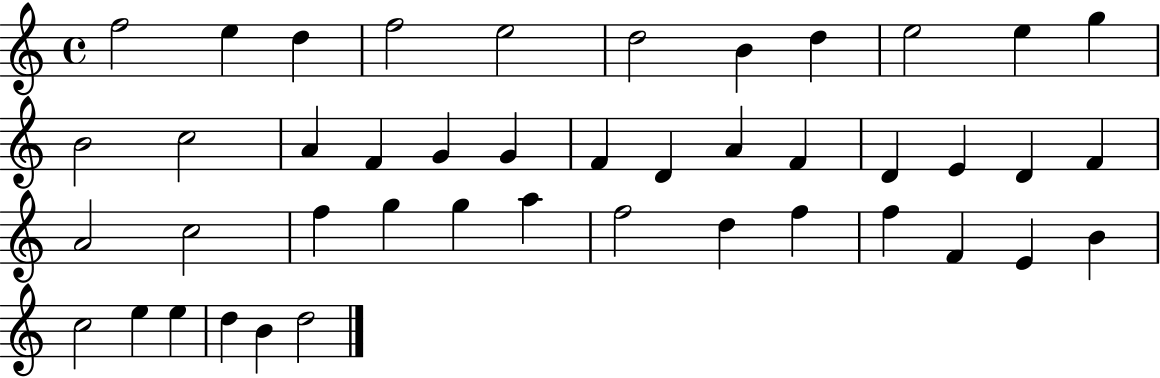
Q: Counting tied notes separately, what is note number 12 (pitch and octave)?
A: B4